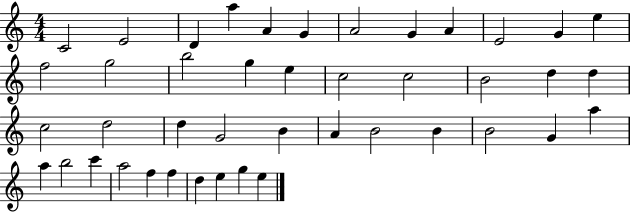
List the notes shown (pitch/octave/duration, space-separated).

C4/h E4/h D4/q A5/q A4/q G4/q A4/h G4/q A4/q E4/h G4/q E5/q F5/h G5/h B5/h G5/q E5/q C5/h C5/h B4/h D5/q D5/q C5/h D5/h D5/q G4/h B4/q A4/q B4/h B4/q B4/h G4/q A5/q A5/q B5/h C6/q A5/h F5/q F5/q D5/q E5/q G5/q E5/q